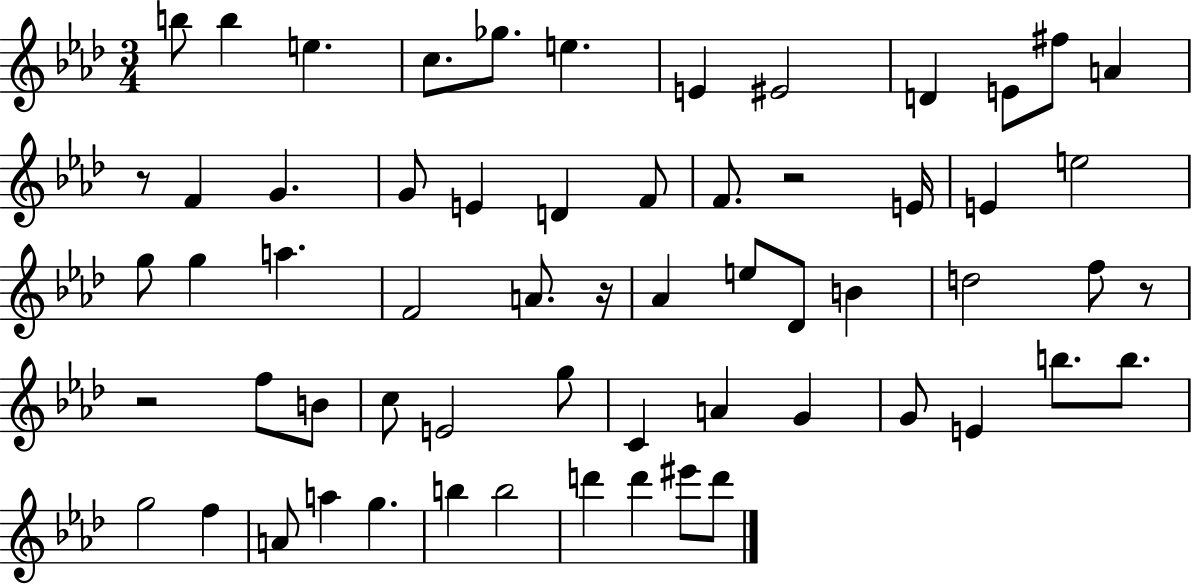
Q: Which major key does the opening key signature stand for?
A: Ab major